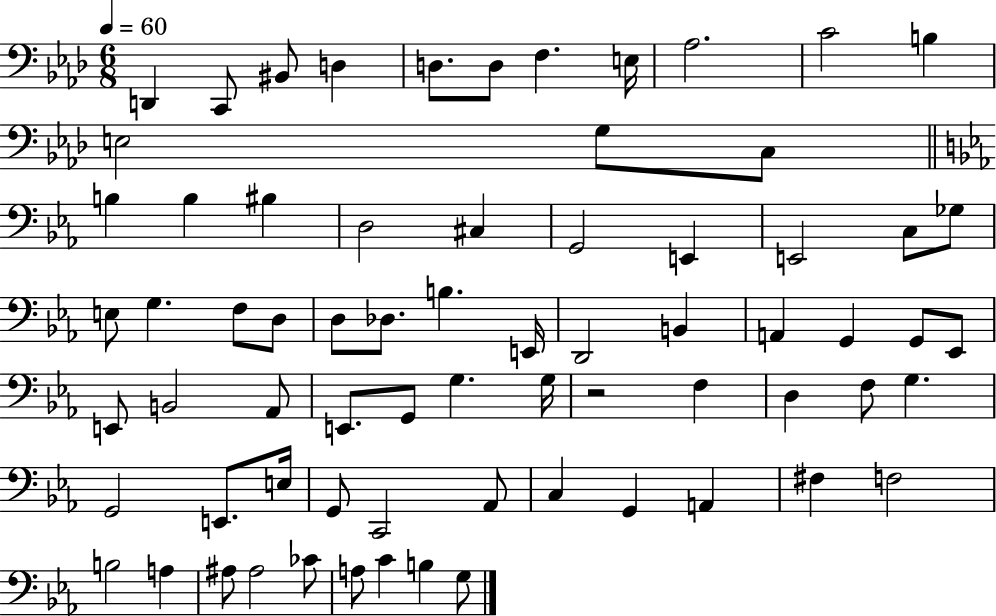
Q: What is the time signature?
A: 6/8